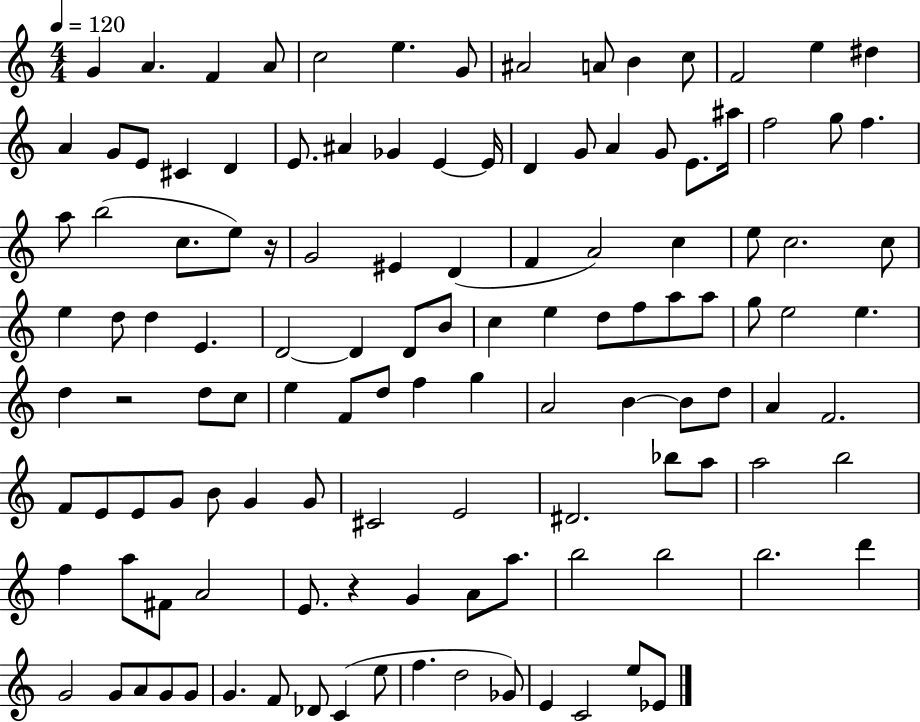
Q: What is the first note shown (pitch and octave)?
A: G4